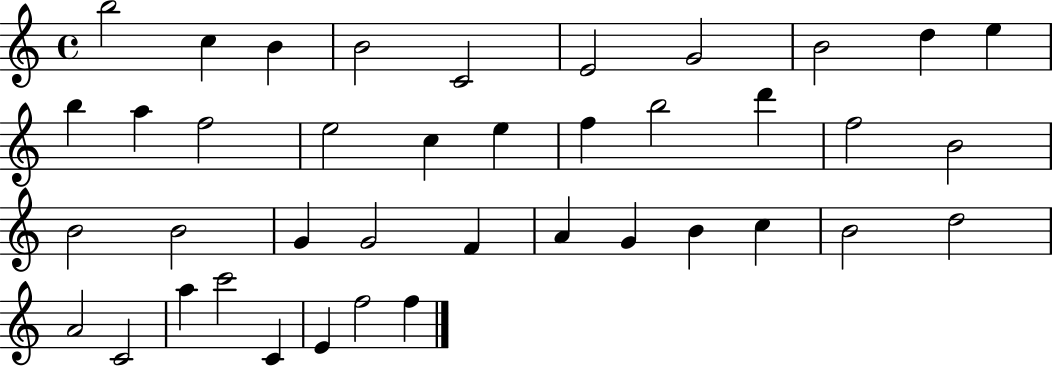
B5/h C5/q B4/q B4/h C4/h E4/h G4/h B4/h D5/q E5/q B5/q A5/q F5/h E5/h C5/q E5/q F5/q B5/h D6/q F5/h B4/h B4/h B4/h G4/q G4/h F4/q A4/q G4/q B4/q C5/q B4/h D5/h A4/h C4/h A5/q C6/h C4/q E4/q F5/h F5/q